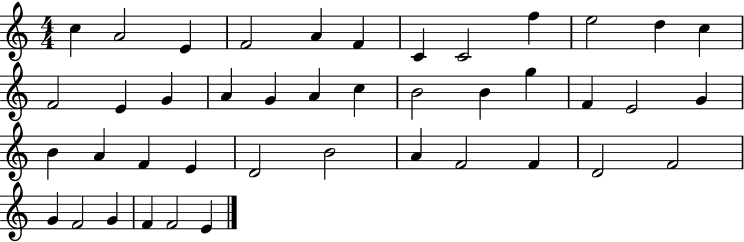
{
  \clef treble
  \numericTimeSignature
  \time 4/4
  \key c \major
  c''4 a'2 e'4 | f'2 a'4 f'4 | c'4 c'2 f''4 | e''2 d''4 c''4 | \break f'2 e'4 g'4 | a'4 g'4 a'4 c''4 | b'2 b'4 g''4 | f'4 e'2 g'4 | \break b'4 a'4 f'4 e'4 | d'2 b'2 | a'4 f'2 f'4 | d'2 f'2 | \break g'4 f'2 g'4 | f'4 f'2 e'4 | \bar "|."
}